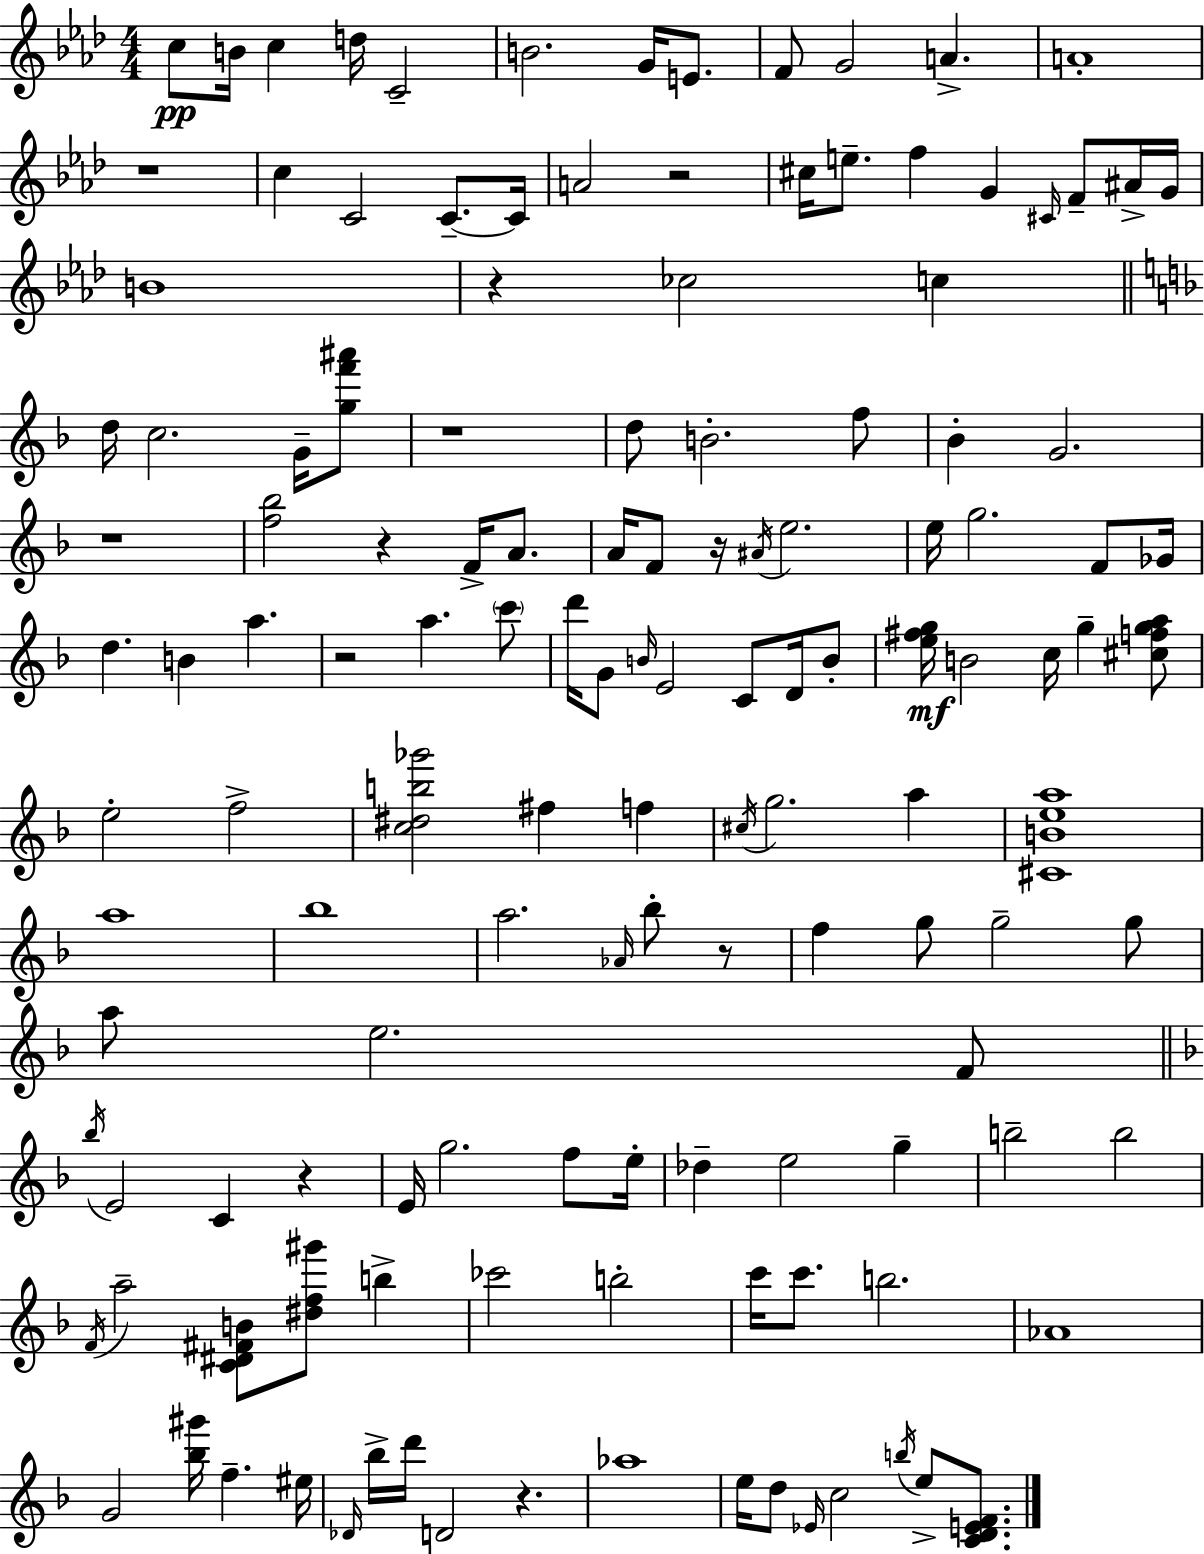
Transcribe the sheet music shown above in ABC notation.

X:1
T:
M:4/4
L:1/8
K:Fm
!pp!c =B/2 c2 =d/2 !tenuto!C4 | =B6 G/2 =E3/2 | F G4 !accent!=A3 | .=A8 |
z8 | c2 C4 !tenuto!C3/2- C/2 | =A4 z4 | ^c/2 !tenuto!=e3/2 f2 G2 {^C/2} !tenuto!F !accent!^A/2 G/2 |
=B8 | z2 _c4 =c2 ||
K:Dm
d/2 c6 !tenuto!G/2 [gf'^a'] | z8 | d .=B6 f | .B2 G6 |
z8 | [fb]4 z2 !accent!F/2 A3/2 | A/2 F z/2 {/^A/2} e6 | e/2 g6 F _G/2 |
d3 =B2 a3 | z4 a3 c' | d'/2 G {=B/2} E4 C D/2 .=B | !mf![e^fg]/2 =B4 c/2 !tenuto!g2 [^c=fga] |
.e4 !accent!f4 | [c^d=b_g']4 ^f2 =f2 | {/^c/2} g6 a2 | [^C=Bea]8 |
a8 | b8 | a6 {_A/2} .b z | f2 g !tenuto!g4 g |
a e6 F ||
K:F
{/b/2} E4 C2 z2 | E/2 g6 f .e/2 | !tenuto!_d2 e4 !tenuto!g2 | !tenuto!=b4 =b4 |
{/F/2} !tenuto!a4 [C^D^F=B] [^d=f^g'] !accent!=b2 | _c'4 .=b4 | c'/2 c'3/2 =b6 | _A8 |
G4 [b^g']/2 !tenuto!f3 ^e/2 | {_D/2} !accent!b/2 =d'/2 =D4 z3 | _a8 | e/2 d {_E/2} c4 {/=b/2} !accent!=e [CD=EF]3/2 |]